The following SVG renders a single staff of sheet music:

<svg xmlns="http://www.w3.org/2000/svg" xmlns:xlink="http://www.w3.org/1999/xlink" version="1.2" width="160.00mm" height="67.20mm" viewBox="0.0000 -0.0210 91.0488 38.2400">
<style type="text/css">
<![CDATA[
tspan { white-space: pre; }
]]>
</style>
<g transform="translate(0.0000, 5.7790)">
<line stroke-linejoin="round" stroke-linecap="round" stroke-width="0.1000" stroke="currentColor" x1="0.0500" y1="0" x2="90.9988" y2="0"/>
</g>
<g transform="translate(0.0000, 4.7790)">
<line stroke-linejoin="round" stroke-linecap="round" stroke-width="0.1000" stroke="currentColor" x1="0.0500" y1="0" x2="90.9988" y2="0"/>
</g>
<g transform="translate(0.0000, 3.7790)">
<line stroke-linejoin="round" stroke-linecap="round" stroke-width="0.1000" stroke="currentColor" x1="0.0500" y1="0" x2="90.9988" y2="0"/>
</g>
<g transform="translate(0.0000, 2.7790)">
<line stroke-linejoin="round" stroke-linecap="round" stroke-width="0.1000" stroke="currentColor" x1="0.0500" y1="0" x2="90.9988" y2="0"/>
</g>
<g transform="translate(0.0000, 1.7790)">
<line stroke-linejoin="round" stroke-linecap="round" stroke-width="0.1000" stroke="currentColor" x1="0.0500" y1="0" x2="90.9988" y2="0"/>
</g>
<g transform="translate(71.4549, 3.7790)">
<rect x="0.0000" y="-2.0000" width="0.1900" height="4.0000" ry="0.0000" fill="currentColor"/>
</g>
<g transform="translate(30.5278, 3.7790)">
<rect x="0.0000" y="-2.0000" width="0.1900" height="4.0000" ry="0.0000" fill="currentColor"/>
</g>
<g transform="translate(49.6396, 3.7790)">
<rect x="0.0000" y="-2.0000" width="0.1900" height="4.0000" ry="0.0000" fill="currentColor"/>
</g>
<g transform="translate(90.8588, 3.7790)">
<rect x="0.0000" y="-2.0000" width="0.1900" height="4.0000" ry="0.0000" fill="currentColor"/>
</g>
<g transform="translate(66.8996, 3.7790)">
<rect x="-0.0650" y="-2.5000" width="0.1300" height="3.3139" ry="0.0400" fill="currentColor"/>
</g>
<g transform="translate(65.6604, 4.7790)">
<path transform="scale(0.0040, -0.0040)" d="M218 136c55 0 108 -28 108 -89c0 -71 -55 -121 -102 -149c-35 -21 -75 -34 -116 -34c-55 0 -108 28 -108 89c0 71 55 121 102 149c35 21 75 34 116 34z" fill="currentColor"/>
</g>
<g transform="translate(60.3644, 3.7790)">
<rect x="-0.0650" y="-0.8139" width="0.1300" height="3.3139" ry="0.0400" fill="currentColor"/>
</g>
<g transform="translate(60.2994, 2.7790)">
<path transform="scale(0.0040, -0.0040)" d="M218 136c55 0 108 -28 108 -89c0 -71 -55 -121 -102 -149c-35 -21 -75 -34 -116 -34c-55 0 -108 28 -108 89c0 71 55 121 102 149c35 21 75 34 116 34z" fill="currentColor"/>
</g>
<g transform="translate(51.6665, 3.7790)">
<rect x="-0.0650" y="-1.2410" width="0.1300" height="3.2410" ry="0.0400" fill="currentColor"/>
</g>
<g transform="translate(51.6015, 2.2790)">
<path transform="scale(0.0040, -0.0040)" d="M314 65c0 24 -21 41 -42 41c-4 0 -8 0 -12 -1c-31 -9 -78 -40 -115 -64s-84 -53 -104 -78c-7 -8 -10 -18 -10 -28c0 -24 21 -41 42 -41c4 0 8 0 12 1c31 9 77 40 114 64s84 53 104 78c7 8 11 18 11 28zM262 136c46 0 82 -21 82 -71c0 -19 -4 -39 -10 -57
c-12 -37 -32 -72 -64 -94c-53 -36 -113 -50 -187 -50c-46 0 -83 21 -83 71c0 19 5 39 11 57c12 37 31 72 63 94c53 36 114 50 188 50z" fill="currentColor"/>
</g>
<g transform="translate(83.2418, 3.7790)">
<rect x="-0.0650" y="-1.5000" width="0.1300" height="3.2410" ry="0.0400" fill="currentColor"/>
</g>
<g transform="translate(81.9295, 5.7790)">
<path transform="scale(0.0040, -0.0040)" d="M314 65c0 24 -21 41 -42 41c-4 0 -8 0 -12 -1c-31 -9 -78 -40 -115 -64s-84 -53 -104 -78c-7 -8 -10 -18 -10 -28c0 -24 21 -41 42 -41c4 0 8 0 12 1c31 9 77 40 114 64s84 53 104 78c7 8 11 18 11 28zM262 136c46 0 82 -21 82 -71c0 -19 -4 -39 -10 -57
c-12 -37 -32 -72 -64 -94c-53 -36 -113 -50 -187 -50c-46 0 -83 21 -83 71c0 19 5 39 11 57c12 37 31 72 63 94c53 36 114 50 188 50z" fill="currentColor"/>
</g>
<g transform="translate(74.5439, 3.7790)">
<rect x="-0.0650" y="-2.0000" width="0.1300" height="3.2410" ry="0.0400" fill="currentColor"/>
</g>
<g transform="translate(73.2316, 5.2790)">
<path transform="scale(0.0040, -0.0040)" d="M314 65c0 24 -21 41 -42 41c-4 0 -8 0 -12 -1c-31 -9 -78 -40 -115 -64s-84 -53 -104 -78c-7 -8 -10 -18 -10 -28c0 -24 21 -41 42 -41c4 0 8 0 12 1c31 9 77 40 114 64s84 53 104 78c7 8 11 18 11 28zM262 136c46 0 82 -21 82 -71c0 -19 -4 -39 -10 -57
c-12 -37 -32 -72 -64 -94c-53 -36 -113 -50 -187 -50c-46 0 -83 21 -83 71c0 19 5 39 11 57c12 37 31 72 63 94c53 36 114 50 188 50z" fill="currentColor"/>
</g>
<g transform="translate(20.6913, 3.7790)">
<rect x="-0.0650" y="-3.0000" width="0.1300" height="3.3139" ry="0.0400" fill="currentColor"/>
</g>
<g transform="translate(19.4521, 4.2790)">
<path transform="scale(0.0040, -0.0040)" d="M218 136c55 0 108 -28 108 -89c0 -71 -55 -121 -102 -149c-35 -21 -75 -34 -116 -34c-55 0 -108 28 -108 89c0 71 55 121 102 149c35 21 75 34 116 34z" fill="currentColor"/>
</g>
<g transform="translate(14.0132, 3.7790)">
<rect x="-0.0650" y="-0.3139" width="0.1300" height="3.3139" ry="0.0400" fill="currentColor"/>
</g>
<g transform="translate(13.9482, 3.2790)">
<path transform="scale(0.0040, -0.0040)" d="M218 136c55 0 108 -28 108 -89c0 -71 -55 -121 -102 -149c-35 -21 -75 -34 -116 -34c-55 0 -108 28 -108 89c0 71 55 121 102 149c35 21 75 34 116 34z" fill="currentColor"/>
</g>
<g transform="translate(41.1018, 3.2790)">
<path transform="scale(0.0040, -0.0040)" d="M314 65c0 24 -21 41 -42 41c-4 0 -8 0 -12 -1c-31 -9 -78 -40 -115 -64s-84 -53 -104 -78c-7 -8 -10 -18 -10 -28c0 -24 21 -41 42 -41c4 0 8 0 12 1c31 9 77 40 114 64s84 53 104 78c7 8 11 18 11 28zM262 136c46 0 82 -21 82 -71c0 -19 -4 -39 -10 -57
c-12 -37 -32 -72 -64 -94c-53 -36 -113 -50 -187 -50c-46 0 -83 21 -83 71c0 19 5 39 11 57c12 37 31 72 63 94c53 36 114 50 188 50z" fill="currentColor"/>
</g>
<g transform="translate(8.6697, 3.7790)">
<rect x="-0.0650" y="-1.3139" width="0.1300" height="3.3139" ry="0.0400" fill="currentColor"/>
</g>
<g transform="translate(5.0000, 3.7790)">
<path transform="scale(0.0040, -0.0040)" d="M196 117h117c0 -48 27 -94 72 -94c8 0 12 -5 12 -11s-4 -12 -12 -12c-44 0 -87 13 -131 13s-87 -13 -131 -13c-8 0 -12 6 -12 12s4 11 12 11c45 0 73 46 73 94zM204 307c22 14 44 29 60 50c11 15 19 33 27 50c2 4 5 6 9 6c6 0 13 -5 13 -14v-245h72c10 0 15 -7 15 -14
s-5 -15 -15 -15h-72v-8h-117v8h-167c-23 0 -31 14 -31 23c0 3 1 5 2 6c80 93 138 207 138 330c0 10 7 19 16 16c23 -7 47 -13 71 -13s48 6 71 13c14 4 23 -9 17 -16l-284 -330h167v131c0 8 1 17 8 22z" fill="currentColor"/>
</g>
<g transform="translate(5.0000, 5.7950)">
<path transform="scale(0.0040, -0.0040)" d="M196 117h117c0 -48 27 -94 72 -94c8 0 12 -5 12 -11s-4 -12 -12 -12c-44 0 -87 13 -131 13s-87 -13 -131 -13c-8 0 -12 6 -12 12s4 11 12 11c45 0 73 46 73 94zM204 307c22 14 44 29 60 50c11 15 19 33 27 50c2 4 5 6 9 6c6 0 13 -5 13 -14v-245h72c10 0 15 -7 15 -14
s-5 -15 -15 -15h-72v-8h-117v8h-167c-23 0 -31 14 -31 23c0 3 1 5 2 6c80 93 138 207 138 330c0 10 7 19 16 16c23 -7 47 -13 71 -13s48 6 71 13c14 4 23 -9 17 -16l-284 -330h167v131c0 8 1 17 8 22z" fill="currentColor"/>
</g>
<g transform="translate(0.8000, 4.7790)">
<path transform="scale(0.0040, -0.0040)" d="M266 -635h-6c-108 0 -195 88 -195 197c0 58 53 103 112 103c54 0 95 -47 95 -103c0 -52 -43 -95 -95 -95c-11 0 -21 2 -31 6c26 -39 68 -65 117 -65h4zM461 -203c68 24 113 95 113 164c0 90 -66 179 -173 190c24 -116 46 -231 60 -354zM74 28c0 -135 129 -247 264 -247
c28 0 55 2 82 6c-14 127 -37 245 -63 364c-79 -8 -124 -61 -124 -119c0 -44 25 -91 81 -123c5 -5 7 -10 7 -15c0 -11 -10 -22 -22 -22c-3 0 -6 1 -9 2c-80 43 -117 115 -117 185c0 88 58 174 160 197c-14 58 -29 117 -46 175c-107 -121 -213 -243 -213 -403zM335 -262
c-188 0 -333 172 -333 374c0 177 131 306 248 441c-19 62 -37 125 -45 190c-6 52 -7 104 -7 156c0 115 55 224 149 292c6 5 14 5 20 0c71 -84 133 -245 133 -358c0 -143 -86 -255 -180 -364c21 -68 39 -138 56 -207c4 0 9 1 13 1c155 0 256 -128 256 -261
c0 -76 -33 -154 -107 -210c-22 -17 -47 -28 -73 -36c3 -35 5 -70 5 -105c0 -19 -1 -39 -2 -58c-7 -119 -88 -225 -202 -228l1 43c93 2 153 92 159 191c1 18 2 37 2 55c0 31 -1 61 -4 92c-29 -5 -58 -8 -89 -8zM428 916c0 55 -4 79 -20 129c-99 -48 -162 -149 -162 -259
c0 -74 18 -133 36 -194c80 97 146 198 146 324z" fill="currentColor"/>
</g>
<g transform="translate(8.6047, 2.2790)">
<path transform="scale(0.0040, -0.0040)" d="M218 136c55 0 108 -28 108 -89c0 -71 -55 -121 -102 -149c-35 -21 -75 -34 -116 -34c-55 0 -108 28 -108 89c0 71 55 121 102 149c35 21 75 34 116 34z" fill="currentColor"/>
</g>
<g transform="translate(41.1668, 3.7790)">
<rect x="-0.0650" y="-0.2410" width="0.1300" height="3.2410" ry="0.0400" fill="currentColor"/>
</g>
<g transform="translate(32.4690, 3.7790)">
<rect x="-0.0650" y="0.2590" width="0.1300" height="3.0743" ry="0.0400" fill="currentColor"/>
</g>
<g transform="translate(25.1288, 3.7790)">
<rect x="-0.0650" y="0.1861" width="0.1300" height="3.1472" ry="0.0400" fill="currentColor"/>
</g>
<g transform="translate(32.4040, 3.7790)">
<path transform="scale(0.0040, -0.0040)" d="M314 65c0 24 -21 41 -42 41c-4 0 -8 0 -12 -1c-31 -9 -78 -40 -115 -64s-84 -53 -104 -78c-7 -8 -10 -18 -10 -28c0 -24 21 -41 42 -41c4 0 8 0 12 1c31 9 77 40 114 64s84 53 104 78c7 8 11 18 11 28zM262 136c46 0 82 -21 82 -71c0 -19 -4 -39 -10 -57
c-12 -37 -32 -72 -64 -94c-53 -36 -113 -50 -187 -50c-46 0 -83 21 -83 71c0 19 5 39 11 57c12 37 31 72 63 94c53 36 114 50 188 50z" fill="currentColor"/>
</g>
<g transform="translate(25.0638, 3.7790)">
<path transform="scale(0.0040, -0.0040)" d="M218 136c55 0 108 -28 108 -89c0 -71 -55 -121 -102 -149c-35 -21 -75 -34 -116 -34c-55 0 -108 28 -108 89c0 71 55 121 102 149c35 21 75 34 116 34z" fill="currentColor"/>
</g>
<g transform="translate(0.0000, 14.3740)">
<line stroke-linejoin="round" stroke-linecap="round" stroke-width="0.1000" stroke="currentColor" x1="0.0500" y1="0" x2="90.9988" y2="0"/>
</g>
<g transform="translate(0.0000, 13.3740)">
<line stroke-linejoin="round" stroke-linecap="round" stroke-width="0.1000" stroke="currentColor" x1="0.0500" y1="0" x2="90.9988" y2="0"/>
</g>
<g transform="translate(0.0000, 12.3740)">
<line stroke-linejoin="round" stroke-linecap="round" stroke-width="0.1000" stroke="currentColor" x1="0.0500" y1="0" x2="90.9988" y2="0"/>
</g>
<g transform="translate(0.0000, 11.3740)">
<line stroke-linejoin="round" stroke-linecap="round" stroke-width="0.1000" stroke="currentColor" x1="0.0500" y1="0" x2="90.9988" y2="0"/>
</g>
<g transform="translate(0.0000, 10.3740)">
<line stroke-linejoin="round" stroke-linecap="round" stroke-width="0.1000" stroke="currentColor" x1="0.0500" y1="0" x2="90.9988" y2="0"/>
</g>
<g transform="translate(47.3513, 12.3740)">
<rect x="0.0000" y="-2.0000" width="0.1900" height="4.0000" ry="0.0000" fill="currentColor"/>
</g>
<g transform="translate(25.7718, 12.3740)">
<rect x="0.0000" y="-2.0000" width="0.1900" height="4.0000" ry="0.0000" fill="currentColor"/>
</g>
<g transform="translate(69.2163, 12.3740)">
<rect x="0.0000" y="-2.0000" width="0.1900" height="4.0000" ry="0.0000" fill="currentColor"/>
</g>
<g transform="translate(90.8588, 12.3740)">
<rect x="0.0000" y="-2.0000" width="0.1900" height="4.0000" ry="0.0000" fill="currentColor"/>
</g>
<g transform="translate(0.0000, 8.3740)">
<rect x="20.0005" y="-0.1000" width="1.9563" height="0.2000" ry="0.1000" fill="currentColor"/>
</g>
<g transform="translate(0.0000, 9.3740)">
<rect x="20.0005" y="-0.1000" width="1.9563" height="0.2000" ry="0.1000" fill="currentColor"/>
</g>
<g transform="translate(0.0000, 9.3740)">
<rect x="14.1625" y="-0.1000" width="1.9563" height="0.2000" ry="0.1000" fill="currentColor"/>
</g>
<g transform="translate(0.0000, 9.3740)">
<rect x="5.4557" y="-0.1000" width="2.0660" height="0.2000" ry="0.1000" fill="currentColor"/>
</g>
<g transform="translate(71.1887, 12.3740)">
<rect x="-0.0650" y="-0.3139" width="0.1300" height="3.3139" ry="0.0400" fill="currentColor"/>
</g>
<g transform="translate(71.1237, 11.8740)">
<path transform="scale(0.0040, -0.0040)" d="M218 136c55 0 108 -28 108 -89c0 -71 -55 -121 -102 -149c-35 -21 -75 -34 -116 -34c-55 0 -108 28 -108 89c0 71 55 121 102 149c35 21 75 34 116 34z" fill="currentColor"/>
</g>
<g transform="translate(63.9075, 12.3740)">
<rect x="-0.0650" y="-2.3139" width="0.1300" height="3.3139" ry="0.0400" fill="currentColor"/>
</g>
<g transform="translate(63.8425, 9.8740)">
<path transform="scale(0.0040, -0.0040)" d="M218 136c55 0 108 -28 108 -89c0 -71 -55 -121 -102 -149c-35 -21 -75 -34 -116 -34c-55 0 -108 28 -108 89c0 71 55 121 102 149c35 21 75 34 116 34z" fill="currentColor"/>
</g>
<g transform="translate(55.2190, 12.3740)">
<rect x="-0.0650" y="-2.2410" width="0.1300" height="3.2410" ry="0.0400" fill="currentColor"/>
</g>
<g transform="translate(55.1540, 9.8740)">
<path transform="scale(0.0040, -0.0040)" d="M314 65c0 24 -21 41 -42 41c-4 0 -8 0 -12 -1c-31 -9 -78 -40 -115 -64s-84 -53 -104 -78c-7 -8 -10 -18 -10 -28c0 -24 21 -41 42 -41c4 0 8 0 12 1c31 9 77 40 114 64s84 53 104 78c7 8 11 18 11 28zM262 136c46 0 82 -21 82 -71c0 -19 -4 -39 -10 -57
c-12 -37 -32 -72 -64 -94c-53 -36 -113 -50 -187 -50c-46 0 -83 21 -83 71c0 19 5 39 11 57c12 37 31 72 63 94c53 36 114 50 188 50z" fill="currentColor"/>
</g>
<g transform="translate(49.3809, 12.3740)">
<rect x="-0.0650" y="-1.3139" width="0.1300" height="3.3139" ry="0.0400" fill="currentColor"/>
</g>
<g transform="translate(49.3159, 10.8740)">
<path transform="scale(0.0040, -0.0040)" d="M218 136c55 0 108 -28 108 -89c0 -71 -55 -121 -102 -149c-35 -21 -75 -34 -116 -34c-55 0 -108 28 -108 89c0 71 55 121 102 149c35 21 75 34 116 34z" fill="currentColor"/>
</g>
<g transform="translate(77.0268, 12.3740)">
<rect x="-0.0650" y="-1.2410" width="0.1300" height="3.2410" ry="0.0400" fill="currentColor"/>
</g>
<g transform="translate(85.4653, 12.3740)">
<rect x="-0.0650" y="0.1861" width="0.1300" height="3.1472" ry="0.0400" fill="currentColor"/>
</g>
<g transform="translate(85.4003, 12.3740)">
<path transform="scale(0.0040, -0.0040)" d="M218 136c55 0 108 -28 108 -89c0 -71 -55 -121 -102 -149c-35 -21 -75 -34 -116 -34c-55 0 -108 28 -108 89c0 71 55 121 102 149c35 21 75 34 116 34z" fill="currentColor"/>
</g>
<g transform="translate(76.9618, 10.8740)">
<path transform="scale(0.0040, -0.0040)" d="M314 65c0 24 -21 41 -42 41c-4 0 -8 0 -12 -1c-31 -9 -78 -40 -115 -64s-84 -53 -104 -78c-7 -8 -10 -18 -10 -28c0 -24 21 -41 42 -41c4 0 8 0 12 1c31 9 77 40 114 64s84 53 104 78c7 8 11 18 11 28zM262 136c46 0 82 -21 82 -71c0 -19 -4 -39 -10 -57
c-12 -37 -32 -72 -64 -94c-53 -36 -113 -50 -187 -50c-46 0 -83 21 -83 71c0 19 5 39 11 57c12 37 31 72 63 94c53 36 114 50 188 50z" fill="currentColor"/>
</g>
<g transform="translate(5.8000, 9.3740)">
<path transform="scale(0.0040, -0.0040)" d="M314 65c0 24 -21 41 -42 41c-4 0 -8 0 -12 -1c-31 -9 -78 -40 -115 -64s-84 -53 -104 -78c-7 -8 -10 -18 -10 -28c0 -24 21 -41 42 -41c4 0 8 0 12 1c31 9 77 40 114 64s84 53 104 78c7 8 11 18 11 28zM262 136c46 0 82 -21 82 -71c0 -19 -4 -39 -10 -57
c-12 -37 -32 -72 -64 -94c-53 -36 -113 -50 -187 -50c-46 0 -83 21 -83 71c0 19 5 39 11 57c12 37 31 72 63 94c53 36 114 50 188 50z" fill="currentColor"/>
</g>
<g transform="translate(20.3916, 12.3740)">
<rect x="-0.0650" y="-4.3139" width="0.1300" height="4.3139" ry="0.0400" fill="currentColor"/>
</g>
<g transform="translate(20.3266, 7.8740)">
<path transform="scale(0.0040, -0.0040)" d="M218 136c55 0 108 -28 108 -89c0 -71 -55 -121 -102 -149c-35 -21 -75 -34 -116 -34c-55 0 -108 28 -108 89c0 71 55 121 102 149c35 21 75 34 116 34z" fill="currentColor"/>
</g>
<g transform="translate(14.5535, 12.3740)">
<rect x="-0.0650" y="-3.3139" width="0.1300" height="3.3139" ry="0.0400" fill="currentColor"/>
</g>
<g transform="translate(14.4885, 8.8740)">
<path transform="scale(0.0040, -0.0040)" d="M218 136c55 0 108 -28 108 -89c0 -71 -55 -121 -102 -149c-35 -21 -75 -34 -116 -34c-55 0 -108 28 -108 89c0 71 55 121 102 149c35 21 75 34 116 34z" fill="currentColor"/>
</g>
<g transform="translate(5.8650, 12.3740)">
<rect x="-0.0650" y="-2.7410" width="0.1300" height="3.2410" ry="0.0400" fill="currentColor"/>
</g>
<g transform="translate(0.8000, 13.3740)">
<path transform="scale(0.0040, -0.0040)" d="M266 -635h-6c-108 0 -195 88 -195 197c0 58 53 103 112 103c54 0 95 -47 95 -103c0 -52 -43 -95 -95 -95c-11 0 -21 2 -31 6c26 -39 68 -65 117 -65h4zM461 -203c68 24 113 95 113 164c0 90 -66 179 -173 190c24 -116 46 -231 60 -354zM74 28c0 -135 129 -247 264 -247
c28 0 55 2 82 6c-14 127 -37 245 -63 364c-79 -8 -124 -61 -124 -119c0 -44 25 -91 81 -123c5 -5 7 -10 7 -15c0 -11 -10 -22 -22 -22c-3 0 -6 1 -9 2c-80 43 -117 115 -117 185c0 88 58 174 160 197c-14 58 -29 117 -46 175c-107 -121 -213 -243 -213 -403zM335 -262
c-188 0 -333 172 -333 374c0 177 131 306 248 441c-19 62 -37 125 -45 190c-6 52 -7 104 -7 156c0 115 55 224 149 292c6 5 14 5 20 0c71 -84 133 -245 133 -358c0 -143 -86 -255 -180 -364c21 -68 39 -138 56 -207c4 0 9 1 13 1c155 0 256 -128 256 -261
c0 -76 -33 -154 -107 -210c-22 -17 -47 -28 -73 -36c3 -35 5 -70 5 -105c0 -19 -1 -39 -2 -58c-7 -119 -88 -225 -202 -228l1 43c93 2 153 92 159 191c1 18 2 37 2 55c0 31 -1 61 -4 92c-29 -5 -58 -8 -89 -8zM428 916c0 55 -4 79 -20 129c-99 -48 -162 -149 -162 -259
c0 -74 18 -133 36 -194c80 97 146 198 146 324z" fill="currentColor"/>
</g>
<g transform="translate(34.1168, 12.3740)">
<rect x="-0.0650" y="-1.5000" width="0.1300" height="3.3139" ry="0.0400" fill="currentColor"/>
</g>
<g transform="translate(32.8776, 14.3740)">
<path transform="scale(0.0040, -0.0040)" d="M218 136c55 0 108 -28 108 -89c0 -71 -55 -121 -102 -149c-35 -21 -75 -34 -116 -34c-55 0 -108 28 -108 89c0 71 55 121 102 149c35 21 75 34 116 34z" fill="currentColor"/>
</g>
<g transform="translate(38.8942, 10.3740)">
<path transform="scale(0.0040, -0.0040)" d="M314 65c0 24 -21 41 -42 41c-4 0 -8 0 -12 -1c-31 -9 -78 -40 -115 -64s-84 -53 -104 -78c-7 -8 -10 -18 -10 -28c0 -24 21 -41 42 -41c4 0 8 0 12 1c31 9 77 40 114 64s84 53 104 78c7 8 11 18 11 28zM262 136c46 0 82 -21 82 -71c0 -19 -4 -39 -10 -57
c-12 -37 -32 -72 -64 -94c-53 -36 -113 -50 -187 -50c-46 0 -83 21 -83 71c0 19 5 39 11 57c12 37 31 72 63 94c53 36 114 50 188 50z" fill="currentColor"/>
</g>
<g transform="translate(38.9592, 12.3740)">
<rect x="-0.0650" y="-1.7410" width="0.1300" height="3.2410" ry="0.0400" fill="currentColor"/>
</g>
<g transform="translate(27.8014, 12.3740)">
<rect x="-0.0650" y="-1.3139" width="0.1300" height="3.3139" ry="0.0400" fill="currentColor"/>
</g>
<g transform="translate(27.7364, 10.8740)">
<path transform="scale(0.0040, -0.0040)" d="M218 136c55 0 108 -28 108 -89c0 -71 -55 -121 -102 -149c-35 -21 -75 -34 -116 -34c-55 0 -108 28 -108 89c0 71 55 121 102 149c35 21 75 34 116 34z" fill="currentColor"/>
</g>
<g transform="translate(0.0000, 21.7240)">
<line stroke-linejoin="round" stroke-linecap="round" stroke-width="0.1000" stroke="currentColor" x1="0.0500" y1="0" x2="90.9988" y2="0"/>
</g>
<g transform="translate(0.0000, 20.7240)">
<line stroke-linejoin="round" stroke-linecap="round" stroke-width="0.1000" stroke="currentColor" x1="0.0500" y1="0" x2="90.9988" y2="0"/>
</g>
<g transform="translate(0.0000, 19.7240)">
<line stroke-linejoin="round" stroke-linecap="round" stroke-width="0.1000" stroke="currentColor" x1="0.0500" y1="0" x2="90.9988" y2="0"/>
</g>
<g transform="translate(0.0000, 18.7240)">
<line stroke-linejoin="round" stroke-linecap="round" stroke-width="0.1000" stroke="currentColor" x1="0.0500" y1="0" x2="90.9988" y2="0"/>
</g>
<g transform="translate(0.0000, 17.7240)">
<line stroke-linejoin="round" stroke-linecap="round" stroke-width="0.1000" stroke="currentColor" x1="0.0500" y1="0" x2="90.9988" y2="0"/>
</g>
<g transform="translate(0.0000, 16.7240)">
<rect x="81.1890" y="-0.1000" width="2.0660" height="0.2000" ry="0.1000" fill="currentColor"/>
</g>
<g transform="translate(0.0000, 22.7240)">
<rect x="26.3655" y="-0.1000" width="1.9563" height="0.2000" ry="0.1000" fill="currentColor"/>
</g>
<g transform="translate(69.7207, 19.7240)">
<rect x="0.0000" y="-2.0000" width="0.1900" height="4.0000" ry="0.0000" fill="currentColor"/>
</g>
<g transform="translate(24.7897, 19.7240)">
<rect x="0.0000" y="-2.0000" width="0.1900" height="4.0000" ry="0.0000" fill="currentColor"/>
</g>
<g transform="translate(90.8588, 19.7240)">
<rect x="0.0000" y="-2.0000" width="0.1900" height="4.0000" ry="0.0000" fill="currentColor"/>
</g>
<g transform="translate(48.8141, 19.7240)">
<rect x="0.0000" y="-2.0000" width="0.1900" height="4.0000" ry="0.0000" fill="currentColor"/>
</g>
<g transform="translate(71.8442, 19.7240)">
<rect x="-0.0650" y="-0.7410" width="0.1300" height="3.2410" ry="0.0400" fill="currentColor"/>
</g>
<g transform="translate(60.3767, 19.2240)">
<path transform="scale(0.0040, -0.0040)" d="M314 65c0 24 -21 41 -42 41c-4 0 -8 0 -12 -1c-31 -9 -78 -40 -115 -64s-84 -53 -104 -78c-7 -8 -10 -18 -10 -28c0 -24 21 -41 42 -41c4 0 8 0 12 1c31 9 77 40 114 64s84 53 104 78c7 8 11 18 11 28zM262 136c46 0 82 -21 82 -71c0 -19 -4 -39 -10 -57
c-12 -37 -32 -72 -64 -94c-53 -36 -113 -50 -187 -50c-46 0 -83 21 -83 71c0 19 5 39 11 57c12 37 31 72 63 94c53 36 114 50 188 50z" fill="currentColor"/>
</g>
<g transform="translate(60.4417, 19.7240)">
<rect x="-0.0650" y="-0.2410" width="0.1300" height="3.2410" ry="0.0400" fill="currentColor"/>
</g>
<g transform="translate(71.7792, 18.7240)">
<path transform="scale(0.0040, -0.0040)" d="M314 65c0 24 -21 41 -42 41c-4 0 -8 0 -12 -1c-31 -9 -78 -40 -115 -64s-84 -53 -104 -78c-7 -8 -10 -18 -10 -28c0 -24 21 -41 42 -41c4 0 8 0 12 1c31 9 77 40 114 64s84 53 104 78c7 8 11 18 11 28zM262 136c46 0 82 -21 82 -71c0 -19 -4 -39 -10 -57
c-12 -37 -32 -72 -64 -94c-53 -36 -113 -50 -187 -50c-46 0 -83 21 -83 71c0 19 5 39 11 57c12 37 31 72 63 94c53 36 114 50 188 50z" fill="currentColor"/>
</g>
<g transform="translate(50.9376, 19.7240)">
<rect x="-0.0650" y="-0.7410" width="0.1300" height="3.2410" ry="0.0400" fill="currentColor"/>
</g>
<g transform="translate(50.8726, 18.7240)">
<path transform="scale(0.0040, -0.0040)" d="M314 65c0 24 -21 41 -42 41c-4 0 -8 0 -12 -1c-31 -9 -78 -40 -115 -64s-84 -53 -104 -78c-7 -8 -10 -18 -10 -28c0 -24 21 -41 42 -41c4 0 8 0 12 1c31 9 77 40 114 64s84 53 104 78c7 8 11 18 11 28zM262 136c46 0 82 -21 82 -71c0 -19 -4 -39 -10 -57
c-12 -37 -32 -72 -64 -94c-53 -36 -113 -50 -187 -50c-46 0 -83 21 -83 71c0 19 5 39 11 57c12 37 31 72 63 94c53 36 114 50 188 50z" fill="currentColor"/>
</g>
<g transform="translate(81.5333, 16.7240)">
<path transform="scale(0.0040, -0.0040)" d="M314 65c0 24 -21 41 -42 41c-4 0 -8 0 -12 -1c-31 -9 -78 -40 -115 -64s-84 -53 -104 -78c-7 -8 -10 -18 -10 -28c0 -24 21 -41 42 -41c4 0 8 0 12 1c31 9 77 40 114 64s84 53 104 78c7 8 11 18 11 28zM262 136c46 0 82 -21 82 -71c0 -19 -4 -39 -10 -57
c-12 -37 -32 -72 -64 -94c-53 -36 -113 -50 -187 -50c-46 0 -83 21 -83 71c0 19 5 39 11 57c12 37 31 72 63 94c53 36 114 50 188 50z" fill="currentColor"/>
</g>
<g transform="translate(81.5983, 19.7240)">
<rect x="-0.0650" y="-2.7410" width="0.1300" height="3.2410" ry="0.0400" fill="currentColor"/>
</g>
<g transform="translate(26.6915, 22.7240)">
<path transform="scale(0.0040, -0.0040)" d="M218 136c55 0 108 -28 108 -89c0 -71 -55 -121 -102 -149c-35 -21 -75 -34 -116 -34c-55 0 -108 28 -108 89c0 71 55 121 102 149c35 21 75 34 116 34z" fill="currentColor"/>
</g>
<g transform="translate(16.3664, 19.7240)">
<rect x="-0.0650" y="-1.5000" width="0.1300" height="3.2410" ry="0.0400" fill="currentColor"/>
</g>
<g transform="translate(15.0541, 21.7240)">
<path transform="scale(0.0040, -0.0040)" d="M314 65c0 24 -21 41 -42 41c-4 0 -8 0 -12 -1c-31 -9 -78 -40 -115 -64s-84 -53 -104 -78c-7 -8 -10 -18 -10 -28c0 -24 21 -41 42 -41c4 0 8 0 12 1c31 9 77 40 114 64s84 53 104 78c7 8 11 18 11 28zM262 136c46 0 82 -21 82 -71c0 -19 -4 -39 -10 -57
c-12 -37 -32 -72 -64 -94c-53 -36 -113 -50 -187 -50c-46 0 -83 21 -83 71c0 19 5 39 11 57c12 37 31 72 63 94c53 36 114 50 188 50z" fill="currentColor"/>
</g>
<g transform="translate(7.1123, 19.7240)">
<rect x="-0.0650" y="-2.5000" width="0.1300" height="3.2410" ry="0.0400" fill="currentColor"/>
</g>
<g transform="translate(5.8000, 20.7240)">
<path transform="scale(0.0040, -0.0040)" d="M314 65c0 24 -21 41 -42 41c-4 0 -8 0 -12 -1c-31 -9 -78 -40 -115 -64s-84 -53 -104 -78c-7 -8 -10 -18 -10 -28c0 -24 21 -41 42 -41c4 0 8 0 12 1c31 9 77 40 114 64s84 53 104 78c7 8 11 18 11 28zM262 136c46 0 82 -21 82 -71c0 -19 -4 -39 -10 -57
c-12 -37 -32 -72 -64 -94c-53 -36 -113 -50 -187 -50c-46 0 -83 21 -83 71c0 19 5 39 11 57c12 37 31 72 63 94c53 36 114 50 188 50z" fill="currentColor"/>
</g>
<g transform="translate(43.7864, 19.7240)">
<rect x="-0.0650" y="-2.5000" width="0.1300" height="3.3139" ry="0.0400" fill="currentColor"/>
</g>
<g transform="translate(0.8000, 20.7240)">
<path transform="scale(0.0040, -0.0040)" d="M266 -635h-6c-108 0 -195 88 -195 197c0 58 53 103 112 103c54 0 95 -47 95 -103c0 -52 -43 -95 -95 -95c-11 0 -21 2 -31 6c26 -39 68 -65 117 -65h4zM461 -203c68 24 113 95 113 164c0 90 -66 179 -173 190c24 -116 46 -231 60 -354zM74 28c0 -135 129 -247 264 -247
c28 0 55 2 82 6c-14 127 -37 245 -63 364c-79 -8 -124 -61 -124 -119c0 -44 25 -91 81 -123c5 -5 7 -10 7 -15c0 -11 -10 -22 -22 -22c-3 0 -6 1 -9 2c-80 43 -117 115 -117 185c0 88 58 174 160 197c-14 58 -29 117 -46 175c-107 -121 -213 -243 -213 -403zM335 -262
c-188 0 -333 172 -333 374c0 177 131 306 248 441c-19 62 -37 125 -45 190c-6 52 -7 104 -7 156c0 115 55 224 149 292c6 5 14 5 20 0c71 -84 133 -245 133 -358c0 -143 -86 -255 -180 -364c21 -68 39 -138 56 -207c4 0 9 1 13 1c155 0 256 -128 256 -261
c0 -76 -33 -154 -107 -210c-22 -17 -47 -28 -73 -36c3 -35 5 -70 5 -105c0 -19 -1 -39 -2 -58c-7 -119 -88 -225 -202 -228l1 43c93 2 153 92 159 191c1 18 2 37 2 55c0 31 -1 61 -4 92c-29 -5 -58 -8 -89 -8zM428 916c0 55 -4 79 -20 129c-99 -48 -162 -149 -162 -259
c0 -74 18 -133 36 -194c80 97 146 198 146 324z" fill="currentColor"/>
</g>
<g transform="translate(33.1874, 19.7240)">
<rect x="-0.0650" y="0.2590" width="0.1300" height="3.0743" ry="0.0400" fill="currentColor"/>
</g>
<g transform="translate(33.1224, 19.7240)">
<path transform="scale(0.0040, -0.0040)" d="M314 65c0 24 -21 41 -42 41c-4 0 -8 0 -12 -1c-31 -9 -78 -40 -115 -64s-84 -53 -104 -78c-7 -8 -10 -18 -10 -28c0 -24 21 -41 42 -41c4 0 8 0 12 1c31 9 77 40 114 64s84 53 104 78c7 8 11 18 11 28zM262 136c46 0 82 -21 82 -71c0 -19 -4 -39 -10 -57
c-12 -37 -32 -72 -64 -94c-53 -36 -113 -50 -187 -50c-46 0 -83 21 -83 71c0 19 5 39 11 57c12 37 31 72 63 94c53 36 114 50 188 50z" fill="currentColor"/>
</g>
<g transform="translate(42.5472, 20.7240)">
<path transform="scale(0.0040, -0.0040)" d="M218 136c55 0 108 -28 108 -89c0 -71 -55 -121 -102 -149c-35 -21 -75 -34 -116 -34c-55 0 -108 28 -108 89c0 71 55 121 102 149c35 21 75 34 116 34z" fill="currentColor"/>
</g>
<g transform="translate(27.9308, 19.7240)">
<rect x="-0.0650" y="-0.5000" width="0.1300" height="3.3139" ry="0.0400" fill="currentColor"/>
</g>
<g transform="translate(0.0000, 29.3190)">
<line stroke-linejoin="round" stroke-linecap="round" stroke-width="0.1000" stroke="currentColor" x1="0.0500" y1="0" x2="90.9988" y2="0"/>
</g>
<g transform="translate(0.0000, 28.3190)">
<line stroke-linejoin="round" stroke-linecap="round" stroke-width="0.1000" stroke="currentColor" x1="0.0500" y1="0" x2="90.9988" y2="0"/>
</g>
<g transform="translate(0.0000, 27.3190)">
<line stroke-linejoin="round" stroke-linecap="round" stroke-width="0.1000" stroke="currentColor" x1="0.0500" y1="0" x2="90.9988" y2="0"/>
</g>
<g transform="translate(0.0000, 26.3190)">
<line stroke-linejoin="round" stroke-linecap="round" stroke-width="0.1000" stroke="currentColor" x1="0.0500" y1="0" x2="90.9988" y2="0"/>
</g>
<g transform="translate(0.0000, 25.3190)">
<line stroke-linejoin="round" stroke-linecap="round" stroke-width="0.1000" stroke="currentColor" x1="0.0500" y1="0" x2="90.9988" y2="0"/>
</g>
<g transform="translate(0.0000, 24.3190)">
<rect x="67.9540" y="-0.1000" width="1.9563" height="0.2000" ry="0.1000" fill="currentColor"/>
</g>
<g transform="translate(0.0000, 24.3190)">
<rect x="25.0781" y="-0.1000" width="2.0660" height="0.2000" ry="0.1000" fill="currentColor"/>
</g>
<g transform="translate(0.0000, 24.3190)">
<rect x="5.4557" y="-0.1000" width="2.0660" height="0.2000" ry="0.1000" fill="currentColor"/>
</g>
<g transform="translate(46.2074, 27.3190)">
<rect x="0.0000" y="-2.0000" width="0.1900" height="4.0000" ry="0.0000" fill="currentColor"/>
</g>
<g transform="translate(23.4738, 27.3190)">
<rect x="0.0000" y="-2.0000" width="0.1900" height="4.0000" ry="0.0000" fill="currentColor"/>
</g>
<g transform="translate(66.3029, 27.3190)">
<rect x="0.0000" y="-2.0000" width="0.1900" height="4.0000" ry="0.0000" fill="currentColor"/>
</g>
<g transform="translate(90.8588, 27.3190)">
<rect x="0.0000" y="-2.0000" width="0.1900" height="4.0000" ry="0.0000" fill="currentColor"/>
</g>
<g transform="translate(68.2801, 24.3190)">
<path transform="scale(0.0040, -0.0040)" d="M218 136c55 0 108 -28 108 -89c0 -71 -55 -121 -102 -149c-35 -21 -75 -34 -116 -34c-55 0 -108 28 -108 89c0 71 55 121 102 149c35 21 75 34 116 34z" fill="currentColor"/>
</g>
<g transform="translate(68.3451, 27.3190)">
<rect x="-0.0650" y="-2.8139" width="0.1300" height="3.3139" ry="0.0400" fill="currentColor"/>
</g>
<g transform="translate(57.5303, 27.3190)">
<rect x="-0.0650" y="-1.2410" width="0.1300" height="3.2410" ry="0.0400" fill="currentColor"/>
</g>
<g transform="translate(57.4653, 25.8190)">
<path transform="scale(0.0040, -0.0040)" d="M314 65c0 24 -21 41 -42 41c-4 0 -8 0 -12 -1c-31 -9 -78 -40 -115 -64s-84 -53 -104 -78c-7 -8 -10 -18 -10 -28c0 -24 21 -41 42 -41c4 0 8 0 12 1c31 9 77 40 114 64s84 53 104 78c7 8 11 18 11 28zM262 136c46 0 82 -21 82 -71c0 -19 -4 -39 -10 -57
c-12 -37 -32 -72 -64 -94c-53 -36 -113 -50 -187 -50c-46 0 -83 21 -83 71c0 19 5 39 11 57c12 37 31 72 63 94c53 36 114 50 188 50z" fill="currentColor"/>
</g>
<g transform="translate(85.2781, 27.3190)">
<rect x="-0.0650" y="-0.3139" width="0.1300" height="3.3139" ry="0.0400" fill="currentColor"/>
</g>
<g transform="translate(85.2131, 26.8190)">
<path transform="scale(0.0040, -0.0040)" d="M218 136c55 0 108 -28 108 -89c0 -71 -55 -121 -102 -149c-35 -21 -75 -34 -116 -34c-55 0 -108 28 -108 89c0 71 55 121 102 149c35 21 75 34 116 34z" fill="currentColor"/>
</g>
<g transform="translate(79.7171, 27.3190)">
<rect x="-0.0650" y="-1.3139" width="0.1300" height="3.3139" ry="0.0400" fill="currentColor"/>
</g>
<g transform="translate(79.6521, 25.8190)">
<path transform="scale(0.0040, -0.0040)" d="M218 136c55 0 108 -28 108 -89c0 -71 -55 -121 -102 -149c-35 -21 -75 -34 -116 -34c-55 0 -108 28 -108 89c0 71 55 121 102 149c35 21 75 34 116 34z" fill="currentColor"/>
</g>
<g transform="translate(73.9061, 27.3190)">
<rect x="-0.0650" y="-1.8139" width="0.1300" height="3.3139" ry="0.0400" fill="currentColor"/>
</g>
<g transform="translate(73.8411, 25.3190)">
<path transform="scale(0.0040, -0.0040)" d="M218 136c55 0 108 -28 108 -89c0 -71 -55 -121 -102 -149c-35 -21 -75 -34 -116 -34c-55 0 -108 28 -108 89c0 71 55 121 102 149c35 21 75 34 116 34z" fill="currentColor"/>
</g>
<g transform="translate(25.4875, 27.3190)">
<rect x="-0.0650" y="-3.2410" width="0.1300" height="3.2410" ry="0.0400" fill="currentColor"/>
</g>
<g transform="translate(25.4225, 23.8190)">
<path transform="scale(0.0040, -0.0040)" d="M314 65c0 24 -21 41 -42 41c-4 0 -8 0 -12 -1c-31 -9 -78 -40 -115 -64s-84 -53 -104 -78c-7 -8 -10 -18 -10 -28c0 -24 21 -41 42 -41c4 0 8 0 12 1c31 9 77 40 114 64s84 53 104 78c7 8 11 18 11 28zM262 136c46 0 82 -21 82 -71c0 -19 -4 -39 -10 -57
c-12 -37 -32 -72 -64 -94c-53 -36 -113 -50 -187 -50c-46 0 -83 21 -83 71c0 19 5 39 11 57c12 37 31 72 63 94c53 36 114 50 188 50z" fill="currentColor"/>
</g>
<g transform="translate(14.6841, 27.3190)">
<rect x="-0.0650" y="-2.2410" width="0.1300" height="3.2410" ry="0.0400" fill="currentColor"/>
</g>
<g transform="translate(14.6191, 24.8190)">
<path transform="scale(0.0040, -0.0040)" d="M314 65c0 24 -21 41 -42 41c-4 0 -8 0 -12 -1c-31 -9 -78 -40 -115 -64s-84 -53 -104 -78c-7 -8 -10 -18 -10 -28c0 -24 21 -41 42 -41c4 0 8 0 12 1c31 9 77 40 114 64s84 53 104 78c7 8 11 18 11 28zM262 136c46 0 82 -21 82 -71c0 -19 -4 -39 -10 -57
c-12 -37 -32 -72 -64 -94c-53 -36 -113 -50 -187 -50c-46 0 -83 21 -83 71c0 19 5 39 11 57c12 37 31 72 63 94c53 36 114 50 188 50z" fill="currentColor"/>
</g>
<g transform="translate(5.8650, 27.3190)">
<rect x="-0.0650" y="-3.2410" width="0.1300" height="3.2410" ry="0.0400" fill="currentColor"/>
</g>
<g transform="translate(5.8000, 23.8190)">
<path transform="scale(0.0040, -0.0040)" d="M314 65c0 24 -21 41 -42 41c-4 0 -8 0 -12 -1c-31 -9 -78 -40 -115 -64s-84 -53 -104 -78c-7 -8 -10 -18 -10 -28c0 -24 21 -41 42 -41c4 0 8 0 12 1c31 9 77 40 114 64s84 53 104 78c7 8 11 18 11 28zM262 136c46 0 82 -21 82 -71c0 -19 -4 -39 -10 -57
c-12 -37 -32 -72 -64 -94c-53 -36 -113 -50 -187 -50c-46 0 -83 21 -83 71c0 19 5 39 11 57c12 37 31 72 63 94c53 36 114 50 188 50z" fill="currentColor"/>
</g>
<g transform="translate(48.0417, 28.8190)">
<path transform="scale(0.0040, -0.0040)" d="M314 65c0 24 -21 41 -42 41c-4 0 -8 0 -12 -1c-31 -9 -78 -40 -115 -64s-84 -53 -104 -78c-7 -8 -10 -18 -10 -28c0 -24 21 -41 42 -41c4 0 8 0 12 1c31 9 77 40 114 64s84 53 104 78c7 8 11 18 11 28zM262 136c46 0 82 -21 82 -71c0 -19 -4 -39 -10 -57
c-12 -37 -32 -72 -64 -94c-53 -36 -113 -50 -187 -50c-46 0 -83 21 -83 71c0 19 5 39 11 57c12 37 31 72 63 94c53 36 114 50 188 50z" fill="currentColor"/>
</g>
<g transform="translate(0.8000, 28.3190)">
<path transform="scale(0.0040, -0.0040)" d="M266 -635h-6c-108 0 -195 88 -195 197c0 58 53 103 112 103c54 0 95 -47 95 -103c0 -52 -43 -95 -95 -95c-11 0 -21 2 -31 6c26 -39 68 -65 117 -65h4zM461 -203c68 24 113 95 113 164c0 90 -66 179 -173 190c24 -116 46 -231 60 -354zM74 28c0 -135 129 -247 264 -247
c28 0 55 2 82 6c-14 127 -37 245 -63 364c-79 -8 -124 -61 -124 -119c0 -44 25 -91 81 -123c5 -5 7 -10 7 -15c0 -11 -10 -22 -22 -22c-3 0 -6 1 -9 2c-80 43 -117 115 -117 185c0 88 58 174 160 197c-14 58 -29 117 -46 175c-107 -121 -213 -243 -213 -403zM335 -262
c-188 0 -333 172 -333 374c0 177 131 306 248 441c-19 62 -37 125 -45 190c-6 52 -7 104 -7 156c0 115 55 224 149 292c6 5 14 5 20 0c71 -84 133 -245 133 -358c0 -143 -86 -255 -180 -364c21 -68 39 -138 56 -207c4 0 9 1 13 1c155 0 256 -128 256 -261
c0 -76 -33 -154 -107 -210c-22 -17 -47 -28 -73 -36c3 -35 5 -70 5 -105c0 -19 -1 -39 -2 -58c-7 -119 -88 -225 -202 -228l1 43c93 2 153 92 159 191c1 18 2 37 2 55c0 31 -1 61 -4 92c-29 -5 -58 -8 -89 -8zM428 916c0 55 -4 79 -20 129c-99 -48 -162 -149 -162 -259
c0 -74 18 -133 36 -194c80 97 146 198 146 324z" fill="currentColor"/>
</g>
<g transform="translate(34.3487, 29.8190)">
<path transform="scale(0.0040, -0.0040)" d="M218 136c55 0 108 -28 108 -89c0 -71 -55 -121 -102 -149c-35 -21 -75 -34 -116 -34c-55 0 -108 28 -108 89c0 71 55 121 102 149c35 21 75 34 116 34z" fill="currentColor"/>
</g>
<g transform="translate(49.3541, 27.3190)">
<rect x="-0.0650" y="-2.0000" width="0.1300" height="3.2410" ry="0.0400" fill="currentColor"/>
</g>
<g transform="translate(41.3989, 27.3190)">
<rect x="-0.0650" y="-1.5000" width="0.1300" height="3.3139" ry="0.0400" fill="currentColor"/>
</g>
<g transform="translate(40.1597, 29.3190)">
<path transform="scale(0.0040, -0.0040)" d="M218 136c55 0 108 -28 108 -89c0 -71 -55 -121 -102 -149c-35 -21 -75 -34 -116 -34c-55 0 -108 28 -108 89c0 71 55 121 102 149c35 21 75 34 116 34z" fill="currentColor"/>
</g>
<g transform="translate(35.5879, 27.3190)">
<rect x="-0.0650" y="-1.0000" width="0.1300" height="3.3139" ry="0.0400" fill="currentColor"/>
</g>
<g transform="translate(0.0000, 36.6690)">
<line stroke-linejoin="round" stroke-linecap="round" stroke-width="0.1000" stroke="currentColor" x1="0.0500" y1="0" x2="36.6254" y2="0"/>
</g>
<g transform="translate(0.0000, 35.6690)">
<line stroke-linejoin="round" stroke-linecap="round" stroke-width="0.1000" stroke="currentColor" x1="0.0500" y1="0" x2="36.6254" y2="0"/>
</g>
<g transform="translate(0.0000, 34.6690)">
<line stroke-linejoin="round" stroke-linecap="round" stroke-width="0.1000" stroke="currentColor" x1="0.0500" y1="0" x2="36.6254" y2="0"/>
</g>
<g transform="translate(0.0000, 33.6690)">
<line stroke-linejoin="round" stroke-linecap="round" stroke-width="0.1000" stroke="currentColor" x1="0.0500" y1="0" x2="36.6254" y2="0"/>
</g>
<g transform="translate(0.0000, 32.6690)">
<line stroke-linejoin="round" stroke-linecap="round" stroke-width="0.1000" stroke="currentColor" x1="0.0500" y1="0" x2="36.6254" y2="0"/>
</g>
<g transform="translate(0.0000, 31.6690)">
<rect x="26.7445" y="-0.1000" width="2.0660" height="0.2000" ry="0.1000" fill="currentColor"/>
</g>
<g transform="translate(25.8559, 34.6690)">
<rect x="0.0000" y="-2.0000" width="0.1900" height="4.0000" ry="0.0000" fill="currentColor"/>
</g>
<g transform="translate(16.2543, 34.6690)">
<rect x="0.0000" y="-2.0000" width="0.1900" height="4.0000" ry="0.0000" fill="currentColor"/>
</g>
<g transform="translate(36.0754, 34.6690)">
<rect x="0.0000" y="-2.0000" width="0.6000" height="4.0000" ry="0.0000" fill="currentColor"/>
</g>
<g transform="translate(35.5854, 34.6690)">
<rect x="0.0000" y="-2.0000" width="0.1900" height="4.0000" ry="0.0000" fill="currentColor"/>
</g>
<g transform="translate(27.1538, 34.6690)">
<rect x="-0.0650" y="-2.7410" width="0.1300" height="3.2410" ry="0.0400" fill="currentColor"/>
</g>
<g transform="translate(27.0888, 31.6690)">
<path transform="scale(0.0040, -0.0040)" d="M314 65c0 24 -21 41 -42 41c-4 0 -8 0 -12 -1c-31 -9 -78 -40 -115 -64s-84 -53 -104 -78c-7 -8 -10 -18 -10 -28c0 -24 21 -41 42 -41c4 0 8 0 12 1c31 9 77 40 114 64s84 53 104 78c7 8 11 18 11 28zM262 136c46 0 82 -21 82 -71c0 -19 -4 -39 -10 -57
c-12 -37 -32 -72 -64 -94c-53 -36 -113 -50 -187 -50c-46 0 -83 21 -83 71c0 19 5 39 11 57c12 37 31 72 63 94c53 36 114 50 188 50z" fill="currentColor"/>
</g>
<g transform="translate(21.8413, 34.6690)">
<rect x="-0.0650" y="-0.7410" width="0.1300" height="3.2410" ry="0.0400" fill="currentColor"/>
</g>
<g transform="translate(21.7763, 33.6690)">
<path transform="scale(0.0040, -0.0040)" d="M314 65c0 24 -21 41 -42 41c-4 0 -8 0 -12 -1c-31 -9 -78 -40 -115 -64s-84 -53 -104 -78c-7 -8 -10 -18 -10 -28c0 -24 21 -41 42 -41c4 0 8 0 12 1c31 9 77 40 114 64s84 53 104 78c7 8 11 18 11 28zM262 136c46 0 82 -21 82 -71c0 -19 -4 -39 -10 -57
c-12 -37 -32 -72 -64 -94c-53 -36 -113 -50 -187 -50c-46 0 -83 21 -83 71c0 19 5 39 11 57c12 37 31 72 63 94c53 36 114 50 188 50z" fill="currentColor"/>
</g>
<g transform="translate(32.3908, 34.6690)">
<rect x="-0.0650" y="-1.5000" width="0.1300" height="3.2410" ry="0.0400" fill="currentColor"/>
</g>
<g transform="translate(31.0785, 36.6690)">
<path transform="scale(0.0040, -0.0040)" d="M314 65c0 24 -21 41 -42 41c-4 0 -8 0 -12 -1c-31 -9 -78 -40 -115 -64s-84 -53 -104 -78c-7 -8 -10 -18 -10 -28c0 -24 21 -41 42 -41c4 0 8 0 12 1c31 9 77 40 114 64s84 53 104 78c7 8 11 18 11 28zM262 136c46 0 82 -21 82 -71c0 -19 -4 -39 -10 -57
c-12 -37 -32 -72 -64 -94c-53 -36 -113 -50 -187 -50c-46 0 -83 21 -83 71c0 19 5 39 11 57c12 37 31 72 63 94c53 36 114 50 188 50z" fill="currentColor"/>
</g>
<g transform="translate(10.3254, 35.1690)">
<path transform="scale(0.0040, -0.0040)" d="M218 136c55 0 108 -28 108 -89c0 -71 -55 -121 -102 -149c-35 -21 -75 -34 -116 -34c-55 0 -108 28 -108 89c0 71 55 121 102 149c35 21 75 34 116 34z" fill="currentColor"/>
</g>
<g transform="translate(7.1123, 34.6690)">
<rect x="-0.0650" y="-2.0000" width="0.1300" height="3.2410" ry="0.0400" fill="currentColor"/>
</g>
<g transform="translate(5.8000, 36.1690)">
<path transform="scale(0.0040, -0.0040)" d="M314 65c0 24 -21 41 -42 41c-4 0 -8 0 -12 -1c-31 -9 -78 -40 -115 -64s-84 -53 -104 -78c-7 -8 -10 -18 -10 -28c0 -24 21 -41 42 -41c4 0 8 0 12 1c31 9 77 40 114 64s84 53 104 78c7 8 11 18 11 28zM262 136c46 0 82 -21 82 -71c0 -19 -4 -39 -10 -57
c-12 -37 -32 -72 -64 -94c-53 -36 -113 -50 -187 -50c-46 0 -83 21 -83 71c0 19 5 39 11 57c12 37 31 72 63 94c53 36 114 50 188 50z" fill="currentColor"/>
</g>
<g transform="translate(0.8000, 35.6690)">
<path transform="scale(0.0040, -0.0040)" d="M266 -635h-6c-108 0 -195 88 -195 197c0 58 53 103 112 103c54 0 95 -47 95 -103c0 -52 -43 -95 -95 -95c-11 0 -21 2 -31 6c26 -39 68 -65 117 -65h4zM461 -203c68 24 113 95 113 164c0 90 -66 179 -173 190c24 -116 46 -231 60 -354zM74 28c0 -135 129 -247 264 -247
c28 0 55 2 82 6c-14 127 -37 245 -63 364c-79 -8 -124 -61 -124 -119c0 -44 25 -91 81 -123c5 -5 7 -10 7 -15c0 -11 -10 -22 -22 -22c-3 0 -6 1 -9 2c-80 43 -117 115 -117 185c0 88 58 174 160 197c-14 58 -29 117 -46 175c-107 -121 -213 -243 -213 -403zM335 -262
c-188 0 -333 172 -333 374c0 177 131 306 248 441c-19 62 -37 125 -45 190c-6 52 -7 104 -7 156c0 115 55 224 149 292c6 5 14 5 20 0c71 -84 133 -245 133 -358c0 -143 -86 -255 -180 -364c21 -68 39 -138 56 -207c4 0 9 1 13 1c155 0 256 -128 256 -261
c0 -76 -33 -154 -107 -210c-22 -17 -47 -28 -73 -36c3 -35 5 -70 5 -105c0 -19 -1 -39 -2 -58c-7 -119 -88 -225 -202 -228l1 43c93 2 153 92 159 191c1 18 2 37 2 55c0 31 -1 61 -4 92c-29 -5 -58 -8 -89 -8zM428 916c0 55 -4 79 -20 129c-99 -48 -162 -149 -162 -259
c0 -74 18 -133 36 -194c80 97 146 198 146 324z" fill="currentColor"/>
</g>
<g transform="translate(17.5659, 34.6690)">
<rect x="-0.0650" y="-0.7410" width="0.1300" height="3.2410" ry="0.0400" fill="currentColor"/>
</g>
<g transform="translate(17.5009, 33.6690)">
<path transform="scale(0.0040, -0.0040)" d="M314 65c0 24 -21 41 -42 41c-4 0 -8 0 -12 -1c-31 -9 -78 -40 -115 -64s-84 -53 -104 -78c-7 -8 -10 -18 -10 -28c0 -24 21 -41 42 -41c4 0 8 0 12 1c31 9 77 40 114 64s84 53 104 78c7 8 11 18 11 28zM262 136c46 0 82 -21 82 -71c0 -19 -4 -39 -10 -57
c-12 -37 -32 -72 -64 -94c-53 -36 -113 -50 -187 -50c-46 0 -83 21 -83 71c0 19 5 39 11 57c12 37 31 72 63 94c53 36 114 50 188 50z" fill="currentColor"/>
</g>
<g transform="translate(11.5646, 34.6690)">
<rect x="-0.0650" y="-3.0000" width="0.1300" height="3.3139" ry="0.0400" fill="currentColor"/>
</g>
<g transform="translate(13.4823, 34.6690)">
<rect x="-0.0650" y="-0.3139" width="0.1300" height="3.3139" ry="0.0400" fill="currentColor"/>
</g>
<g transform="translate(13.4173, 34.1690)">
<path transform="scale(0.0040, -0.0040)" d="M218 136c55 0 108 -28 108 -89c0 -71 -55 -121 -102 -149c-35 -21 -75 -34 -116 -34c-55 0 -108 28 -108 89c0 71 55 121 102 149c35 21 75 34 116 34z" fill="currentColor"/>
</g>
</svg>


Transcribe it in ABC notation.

X:1
T:
M:4/4
L:1/8
K:C
e2 c2 A2 B2 | B4 c4 | e4 d2 G2 | F4 E4 |
a4 b2 d'2 | e2 E2 f4 | e2 g4 g2 | c2 e4 B2 |
G4 E4 | C2 B4 G2 | d4 c4 | d4 a4 |
b4 g4 | b4 D2 E2 | F4 e4 | a2 f2 e2 c2 |
F4 A2 c2 | d4 d4 | a4 E4 |]